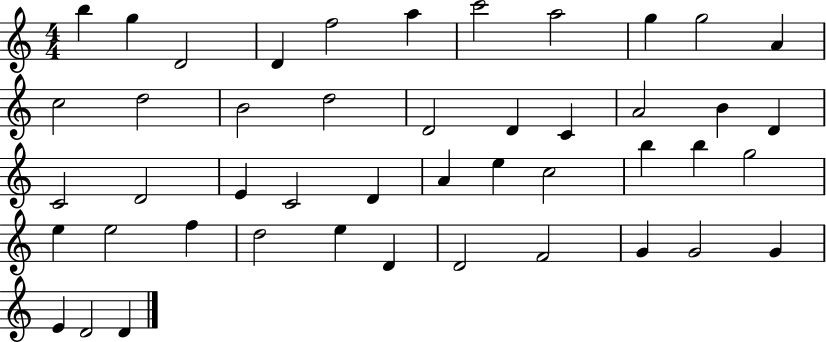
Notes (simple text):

B5/q G5/q D4/h D4/q F5/h A5/q C6/h A5/h G5/q G5/h A4/q C5/h D5/h B4/h D5/h D4/h D4/q C4/q A4/h B4/q D4/q C4/h D4/h E4/q C4/h D4/q A4/q E5/q C5/h B5/q B5/q G5/h E5/q E5/h F5/q D5/h E5/q D4/q D4/h F4/h G4/q G4/h G4/q E4/q D4/h D4/q